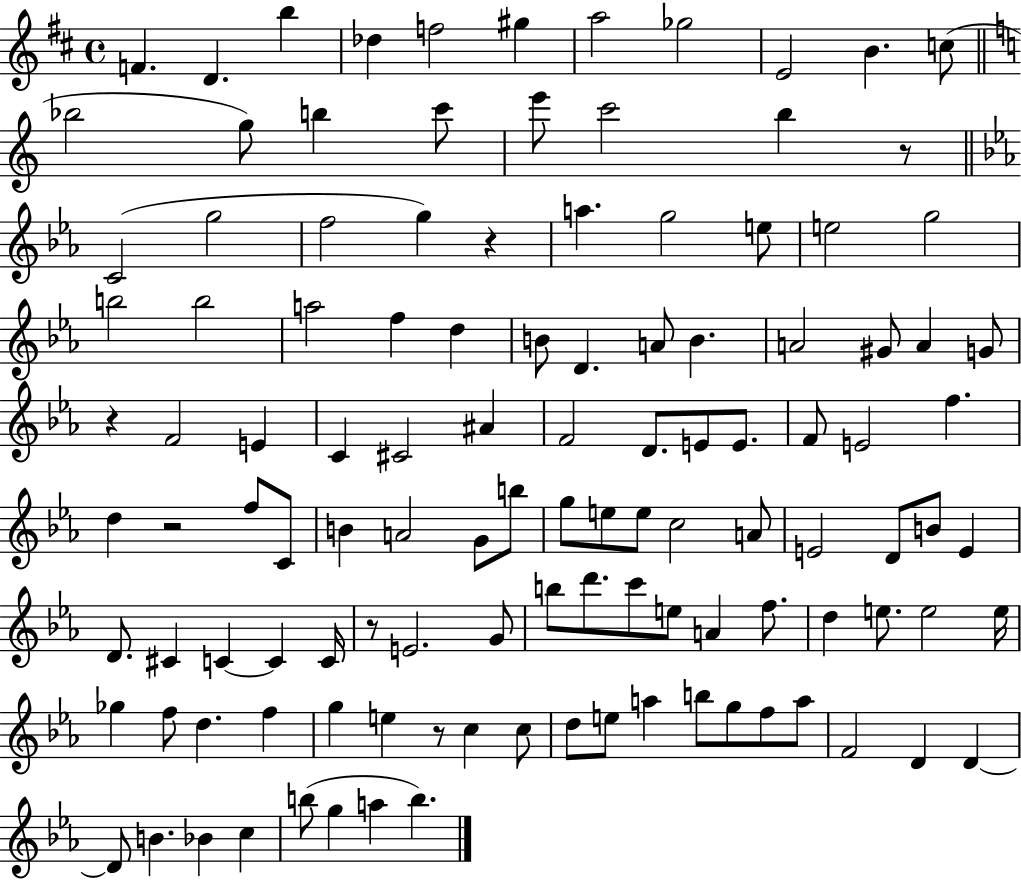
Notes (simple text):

F4/q. D4/q. B5/q Db5/q F5/h G#5/q A5/h Gb5/h E4/h B4/q. C5/e Bb5/h G5/e B5/q C6/e E6/e C6/h B5/q R/e C4/h G5/h F5/h G5/q R/q A5/q. G5/h E5/e E5/h G5/h B5/h B5/h A5/h F5/q D5/q B4/e D4/q. A4/e B4/q. A4/h G#4/e A4/q G4/e R/q F4/h E4/q C4/q C#4/h A#4/q F4/h D4/e. E4/e E4/e. F4/e E4/h F5/q. D5/q R/h F5/e C4/e B4/q A4/h G4/e B5/e G5/e E5/e E5/e C5/h A4/e E4/h D4/e B4/e E4/q D4/e. C#4/q C4/q C4/q C4/s R/e E4/h. G4/e B5/e D6/e. C6/e E5/e A4/q F5/e. D5/q E5/e. E5/h E5/s Gb5/q F5/e D5/q. F5/q G5/q E5/q R/e C5/q C5/e D5/e E5/e A5/q B5/e G5/e F5/e A5/e F4/h D4/q D4/q D4/e B4/q. Bb4/q C5/q B5/e G5/q A5/q B5/q.